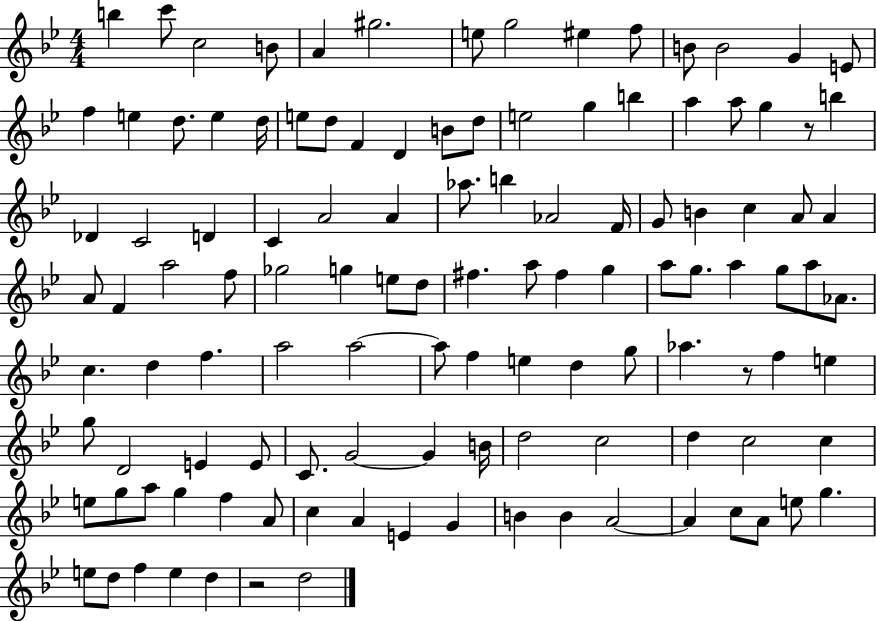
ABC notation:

X:1
T:
M:4/4
L:1/8
K:Bb
=b2 c' c4 =B | A2 ^g6 | =e g4 ^e2 f | =B =B4 G2 =E |
f2 =e2 d3/2 =e2 d/2 | =e d F2 D2 =B d | =e4 g2 =b2 | a2 a g2 z =b2 |
_D2 C4 =D2 | C2 A4 A2 | _a3/2 =b2 _A4 F/2 | G =B2 c2 A A2 |
A F2 a4 f | _g4 =g2 =e d | ^f3 a ^f2 g2 | a g3/2 a2 g a _A3/2 |
c3 d2 f3 | a4 a4- | a f2 =e2 d2 g | _a3 z f2 =e2 |
g D4 =E2 =E | C3/2 G4- G2 =B/2 | d4 c4 | d2 c4 c2 |
=e g a g2 f2 A | c2 A2 =E2 G2 | =B2 =B2 A4- | A2 c A =e g3 |
=e d f2 =e2 d2 | z4 d4 |]